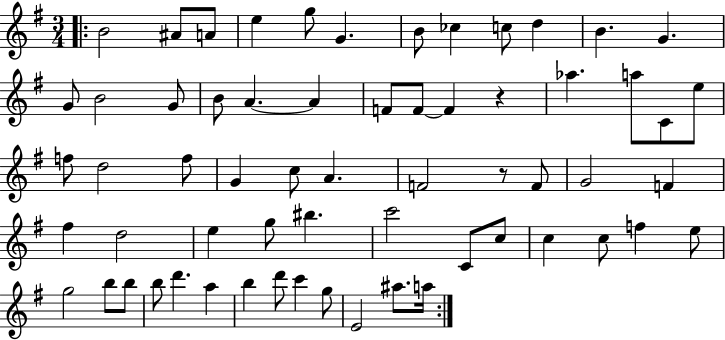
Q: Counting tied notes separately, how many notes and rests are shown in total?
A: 62